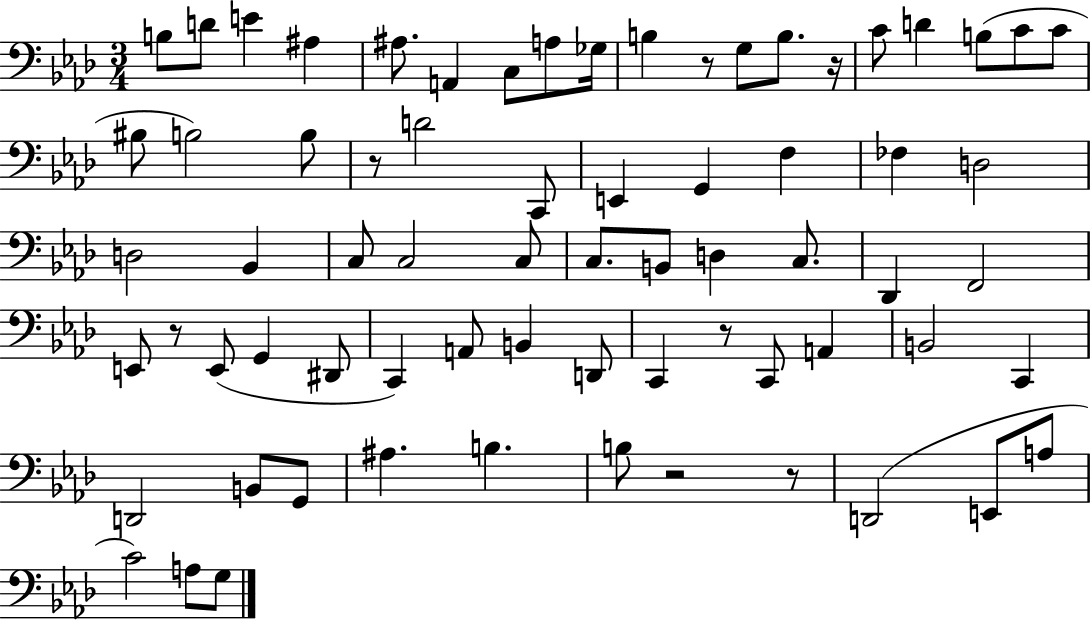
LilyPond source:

{
  \clef bass
  \numericTimeSignature
  \time 3/4
  \key aes \major
  b8 d'8 e'4 ais4 | ais8. a,4 c8 a8 ges16 | b4 r8 g8 b8. r16 | c'8 d'4 b8( c'8 c'8 | \break bis8 b2) b8 | r8 d'2 c,8 | e,4 g,4 f4 | fes4 d2 | \break d2 bes,4 | c8 c2 c8 | c8. b,8 d4 c8. | des,4 f,2 | \break e,8 r8 e,8( g,4 dis,8 | c,4) a,8 b,4 d,8 | c,4 r8 c,8 a,4 | b,2 c,4 | \break d,2 b,8 g,8 | ais4. b4. | b8 r2 r8 | d,2( e,8 a8 | \break c'2) a8 g8 | \bar "|."
}